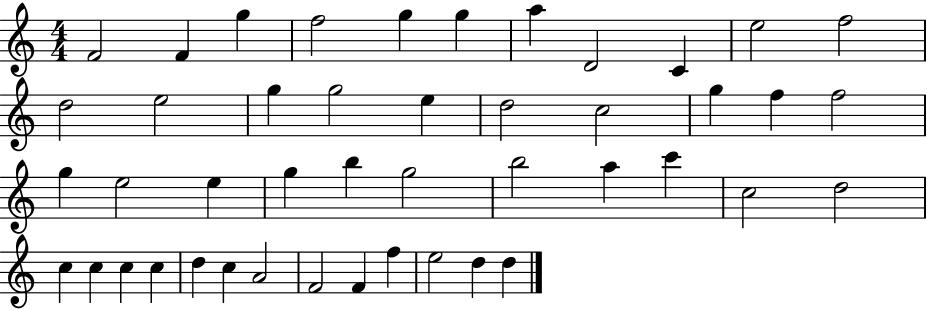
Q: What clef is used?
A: treble